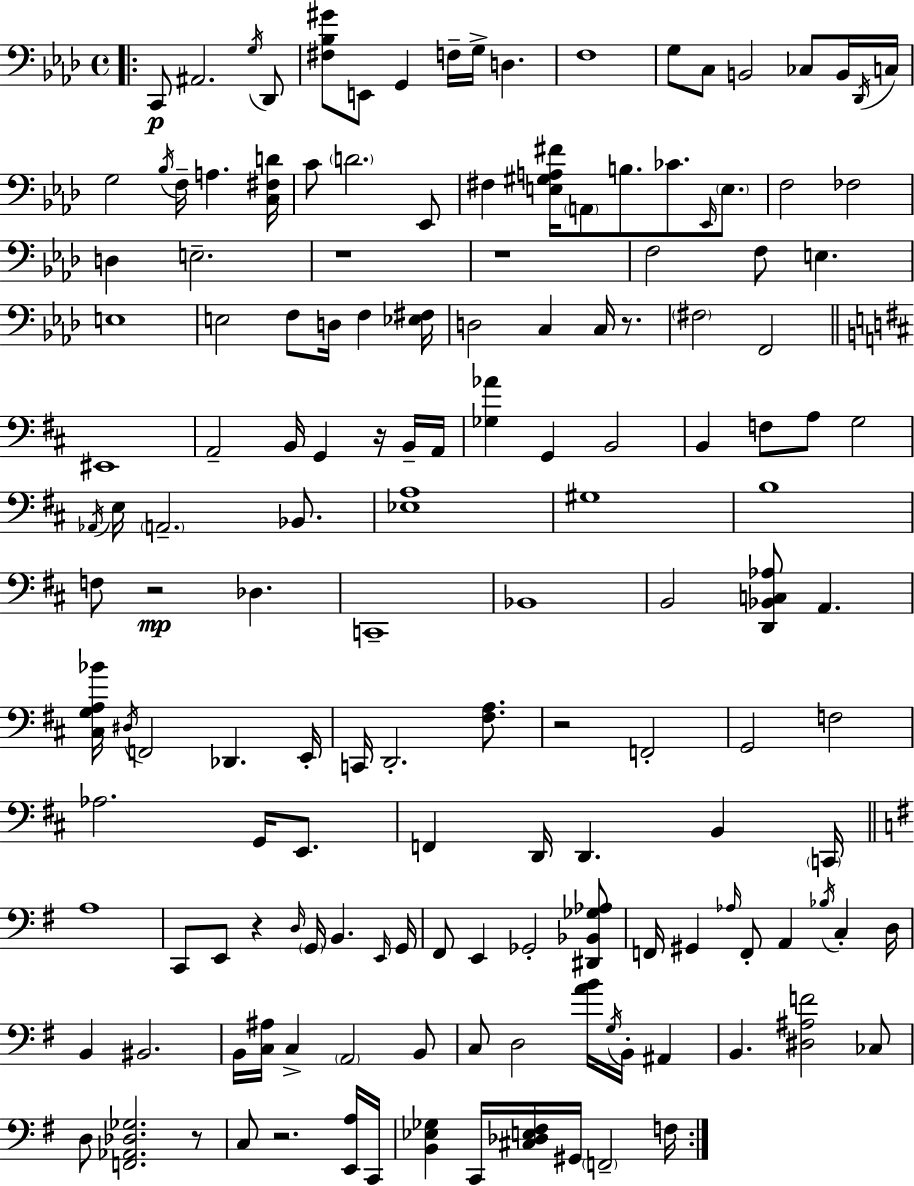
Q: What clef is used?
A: bass